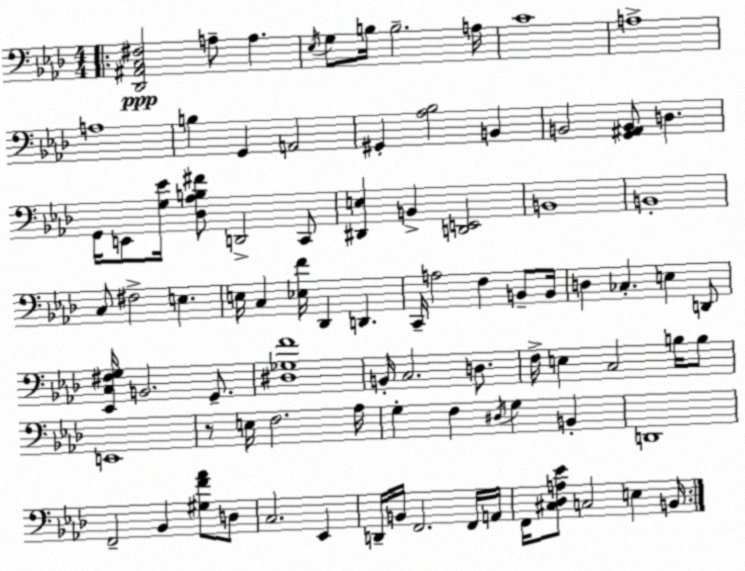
X:1
T:
M:4/4
L:1/8
K:Fm clef=bass
|: !ppp![D,,^A,,C,^F,]4 !tenuto!=A, =A,3 | {/E,/2} G, =B,/2 !tenuto!=B,6 =A,/2 | C8 | !accent!=A,8 |
=A,8 | =B,2 G,,2 =A,,4 | .^G,,2 [A,B,]4 =B,,2 | =B,,4 [G,,^A,,=B,,] =D,3 |
G,,/2 =E,, [G,_E]/2 [D,A,=B,^F] !accent!=D,,4 C,, | [^D,,=E,]2 !accent!=B,,2 [=D,,=E,,]4 | =B,,8 | .=B,,8 |
C, !accent!^F,4 =E,3 | =E,/2 C,2 [_E,F]/2 D,,2 =D,,3 | !tenuto!C,,/2 =A,4 F,2 !tenuto!=B,, =B,,/2 | =D,2 ._C,3 =E,2 =D,, |
[E,,C,^F,G,]/2 =B,,6 !tenuto!G,,3/2 | [^D,_G,F]8 | .=B,,/2 C,6 =D,3/2 | !accent!F,/2 =E,2 C,4 =B,/2 =B, |
=E,,8 | z =E,/2 F,6 A,/2 | .G,2 F,2 {/^D,/2} G,2 .=B,,2 | =D,,8 |
!tenuto!F,,4 B,,2 [^G,FA] =D, | C,6 E,,2 | !tenuto!=D,,/2 =B,,/2 F,,6 F,,/2 =A,,/2 | F,,/2 [^C,D,=A,E] =C,4 =E,2 =B,,/2 :|